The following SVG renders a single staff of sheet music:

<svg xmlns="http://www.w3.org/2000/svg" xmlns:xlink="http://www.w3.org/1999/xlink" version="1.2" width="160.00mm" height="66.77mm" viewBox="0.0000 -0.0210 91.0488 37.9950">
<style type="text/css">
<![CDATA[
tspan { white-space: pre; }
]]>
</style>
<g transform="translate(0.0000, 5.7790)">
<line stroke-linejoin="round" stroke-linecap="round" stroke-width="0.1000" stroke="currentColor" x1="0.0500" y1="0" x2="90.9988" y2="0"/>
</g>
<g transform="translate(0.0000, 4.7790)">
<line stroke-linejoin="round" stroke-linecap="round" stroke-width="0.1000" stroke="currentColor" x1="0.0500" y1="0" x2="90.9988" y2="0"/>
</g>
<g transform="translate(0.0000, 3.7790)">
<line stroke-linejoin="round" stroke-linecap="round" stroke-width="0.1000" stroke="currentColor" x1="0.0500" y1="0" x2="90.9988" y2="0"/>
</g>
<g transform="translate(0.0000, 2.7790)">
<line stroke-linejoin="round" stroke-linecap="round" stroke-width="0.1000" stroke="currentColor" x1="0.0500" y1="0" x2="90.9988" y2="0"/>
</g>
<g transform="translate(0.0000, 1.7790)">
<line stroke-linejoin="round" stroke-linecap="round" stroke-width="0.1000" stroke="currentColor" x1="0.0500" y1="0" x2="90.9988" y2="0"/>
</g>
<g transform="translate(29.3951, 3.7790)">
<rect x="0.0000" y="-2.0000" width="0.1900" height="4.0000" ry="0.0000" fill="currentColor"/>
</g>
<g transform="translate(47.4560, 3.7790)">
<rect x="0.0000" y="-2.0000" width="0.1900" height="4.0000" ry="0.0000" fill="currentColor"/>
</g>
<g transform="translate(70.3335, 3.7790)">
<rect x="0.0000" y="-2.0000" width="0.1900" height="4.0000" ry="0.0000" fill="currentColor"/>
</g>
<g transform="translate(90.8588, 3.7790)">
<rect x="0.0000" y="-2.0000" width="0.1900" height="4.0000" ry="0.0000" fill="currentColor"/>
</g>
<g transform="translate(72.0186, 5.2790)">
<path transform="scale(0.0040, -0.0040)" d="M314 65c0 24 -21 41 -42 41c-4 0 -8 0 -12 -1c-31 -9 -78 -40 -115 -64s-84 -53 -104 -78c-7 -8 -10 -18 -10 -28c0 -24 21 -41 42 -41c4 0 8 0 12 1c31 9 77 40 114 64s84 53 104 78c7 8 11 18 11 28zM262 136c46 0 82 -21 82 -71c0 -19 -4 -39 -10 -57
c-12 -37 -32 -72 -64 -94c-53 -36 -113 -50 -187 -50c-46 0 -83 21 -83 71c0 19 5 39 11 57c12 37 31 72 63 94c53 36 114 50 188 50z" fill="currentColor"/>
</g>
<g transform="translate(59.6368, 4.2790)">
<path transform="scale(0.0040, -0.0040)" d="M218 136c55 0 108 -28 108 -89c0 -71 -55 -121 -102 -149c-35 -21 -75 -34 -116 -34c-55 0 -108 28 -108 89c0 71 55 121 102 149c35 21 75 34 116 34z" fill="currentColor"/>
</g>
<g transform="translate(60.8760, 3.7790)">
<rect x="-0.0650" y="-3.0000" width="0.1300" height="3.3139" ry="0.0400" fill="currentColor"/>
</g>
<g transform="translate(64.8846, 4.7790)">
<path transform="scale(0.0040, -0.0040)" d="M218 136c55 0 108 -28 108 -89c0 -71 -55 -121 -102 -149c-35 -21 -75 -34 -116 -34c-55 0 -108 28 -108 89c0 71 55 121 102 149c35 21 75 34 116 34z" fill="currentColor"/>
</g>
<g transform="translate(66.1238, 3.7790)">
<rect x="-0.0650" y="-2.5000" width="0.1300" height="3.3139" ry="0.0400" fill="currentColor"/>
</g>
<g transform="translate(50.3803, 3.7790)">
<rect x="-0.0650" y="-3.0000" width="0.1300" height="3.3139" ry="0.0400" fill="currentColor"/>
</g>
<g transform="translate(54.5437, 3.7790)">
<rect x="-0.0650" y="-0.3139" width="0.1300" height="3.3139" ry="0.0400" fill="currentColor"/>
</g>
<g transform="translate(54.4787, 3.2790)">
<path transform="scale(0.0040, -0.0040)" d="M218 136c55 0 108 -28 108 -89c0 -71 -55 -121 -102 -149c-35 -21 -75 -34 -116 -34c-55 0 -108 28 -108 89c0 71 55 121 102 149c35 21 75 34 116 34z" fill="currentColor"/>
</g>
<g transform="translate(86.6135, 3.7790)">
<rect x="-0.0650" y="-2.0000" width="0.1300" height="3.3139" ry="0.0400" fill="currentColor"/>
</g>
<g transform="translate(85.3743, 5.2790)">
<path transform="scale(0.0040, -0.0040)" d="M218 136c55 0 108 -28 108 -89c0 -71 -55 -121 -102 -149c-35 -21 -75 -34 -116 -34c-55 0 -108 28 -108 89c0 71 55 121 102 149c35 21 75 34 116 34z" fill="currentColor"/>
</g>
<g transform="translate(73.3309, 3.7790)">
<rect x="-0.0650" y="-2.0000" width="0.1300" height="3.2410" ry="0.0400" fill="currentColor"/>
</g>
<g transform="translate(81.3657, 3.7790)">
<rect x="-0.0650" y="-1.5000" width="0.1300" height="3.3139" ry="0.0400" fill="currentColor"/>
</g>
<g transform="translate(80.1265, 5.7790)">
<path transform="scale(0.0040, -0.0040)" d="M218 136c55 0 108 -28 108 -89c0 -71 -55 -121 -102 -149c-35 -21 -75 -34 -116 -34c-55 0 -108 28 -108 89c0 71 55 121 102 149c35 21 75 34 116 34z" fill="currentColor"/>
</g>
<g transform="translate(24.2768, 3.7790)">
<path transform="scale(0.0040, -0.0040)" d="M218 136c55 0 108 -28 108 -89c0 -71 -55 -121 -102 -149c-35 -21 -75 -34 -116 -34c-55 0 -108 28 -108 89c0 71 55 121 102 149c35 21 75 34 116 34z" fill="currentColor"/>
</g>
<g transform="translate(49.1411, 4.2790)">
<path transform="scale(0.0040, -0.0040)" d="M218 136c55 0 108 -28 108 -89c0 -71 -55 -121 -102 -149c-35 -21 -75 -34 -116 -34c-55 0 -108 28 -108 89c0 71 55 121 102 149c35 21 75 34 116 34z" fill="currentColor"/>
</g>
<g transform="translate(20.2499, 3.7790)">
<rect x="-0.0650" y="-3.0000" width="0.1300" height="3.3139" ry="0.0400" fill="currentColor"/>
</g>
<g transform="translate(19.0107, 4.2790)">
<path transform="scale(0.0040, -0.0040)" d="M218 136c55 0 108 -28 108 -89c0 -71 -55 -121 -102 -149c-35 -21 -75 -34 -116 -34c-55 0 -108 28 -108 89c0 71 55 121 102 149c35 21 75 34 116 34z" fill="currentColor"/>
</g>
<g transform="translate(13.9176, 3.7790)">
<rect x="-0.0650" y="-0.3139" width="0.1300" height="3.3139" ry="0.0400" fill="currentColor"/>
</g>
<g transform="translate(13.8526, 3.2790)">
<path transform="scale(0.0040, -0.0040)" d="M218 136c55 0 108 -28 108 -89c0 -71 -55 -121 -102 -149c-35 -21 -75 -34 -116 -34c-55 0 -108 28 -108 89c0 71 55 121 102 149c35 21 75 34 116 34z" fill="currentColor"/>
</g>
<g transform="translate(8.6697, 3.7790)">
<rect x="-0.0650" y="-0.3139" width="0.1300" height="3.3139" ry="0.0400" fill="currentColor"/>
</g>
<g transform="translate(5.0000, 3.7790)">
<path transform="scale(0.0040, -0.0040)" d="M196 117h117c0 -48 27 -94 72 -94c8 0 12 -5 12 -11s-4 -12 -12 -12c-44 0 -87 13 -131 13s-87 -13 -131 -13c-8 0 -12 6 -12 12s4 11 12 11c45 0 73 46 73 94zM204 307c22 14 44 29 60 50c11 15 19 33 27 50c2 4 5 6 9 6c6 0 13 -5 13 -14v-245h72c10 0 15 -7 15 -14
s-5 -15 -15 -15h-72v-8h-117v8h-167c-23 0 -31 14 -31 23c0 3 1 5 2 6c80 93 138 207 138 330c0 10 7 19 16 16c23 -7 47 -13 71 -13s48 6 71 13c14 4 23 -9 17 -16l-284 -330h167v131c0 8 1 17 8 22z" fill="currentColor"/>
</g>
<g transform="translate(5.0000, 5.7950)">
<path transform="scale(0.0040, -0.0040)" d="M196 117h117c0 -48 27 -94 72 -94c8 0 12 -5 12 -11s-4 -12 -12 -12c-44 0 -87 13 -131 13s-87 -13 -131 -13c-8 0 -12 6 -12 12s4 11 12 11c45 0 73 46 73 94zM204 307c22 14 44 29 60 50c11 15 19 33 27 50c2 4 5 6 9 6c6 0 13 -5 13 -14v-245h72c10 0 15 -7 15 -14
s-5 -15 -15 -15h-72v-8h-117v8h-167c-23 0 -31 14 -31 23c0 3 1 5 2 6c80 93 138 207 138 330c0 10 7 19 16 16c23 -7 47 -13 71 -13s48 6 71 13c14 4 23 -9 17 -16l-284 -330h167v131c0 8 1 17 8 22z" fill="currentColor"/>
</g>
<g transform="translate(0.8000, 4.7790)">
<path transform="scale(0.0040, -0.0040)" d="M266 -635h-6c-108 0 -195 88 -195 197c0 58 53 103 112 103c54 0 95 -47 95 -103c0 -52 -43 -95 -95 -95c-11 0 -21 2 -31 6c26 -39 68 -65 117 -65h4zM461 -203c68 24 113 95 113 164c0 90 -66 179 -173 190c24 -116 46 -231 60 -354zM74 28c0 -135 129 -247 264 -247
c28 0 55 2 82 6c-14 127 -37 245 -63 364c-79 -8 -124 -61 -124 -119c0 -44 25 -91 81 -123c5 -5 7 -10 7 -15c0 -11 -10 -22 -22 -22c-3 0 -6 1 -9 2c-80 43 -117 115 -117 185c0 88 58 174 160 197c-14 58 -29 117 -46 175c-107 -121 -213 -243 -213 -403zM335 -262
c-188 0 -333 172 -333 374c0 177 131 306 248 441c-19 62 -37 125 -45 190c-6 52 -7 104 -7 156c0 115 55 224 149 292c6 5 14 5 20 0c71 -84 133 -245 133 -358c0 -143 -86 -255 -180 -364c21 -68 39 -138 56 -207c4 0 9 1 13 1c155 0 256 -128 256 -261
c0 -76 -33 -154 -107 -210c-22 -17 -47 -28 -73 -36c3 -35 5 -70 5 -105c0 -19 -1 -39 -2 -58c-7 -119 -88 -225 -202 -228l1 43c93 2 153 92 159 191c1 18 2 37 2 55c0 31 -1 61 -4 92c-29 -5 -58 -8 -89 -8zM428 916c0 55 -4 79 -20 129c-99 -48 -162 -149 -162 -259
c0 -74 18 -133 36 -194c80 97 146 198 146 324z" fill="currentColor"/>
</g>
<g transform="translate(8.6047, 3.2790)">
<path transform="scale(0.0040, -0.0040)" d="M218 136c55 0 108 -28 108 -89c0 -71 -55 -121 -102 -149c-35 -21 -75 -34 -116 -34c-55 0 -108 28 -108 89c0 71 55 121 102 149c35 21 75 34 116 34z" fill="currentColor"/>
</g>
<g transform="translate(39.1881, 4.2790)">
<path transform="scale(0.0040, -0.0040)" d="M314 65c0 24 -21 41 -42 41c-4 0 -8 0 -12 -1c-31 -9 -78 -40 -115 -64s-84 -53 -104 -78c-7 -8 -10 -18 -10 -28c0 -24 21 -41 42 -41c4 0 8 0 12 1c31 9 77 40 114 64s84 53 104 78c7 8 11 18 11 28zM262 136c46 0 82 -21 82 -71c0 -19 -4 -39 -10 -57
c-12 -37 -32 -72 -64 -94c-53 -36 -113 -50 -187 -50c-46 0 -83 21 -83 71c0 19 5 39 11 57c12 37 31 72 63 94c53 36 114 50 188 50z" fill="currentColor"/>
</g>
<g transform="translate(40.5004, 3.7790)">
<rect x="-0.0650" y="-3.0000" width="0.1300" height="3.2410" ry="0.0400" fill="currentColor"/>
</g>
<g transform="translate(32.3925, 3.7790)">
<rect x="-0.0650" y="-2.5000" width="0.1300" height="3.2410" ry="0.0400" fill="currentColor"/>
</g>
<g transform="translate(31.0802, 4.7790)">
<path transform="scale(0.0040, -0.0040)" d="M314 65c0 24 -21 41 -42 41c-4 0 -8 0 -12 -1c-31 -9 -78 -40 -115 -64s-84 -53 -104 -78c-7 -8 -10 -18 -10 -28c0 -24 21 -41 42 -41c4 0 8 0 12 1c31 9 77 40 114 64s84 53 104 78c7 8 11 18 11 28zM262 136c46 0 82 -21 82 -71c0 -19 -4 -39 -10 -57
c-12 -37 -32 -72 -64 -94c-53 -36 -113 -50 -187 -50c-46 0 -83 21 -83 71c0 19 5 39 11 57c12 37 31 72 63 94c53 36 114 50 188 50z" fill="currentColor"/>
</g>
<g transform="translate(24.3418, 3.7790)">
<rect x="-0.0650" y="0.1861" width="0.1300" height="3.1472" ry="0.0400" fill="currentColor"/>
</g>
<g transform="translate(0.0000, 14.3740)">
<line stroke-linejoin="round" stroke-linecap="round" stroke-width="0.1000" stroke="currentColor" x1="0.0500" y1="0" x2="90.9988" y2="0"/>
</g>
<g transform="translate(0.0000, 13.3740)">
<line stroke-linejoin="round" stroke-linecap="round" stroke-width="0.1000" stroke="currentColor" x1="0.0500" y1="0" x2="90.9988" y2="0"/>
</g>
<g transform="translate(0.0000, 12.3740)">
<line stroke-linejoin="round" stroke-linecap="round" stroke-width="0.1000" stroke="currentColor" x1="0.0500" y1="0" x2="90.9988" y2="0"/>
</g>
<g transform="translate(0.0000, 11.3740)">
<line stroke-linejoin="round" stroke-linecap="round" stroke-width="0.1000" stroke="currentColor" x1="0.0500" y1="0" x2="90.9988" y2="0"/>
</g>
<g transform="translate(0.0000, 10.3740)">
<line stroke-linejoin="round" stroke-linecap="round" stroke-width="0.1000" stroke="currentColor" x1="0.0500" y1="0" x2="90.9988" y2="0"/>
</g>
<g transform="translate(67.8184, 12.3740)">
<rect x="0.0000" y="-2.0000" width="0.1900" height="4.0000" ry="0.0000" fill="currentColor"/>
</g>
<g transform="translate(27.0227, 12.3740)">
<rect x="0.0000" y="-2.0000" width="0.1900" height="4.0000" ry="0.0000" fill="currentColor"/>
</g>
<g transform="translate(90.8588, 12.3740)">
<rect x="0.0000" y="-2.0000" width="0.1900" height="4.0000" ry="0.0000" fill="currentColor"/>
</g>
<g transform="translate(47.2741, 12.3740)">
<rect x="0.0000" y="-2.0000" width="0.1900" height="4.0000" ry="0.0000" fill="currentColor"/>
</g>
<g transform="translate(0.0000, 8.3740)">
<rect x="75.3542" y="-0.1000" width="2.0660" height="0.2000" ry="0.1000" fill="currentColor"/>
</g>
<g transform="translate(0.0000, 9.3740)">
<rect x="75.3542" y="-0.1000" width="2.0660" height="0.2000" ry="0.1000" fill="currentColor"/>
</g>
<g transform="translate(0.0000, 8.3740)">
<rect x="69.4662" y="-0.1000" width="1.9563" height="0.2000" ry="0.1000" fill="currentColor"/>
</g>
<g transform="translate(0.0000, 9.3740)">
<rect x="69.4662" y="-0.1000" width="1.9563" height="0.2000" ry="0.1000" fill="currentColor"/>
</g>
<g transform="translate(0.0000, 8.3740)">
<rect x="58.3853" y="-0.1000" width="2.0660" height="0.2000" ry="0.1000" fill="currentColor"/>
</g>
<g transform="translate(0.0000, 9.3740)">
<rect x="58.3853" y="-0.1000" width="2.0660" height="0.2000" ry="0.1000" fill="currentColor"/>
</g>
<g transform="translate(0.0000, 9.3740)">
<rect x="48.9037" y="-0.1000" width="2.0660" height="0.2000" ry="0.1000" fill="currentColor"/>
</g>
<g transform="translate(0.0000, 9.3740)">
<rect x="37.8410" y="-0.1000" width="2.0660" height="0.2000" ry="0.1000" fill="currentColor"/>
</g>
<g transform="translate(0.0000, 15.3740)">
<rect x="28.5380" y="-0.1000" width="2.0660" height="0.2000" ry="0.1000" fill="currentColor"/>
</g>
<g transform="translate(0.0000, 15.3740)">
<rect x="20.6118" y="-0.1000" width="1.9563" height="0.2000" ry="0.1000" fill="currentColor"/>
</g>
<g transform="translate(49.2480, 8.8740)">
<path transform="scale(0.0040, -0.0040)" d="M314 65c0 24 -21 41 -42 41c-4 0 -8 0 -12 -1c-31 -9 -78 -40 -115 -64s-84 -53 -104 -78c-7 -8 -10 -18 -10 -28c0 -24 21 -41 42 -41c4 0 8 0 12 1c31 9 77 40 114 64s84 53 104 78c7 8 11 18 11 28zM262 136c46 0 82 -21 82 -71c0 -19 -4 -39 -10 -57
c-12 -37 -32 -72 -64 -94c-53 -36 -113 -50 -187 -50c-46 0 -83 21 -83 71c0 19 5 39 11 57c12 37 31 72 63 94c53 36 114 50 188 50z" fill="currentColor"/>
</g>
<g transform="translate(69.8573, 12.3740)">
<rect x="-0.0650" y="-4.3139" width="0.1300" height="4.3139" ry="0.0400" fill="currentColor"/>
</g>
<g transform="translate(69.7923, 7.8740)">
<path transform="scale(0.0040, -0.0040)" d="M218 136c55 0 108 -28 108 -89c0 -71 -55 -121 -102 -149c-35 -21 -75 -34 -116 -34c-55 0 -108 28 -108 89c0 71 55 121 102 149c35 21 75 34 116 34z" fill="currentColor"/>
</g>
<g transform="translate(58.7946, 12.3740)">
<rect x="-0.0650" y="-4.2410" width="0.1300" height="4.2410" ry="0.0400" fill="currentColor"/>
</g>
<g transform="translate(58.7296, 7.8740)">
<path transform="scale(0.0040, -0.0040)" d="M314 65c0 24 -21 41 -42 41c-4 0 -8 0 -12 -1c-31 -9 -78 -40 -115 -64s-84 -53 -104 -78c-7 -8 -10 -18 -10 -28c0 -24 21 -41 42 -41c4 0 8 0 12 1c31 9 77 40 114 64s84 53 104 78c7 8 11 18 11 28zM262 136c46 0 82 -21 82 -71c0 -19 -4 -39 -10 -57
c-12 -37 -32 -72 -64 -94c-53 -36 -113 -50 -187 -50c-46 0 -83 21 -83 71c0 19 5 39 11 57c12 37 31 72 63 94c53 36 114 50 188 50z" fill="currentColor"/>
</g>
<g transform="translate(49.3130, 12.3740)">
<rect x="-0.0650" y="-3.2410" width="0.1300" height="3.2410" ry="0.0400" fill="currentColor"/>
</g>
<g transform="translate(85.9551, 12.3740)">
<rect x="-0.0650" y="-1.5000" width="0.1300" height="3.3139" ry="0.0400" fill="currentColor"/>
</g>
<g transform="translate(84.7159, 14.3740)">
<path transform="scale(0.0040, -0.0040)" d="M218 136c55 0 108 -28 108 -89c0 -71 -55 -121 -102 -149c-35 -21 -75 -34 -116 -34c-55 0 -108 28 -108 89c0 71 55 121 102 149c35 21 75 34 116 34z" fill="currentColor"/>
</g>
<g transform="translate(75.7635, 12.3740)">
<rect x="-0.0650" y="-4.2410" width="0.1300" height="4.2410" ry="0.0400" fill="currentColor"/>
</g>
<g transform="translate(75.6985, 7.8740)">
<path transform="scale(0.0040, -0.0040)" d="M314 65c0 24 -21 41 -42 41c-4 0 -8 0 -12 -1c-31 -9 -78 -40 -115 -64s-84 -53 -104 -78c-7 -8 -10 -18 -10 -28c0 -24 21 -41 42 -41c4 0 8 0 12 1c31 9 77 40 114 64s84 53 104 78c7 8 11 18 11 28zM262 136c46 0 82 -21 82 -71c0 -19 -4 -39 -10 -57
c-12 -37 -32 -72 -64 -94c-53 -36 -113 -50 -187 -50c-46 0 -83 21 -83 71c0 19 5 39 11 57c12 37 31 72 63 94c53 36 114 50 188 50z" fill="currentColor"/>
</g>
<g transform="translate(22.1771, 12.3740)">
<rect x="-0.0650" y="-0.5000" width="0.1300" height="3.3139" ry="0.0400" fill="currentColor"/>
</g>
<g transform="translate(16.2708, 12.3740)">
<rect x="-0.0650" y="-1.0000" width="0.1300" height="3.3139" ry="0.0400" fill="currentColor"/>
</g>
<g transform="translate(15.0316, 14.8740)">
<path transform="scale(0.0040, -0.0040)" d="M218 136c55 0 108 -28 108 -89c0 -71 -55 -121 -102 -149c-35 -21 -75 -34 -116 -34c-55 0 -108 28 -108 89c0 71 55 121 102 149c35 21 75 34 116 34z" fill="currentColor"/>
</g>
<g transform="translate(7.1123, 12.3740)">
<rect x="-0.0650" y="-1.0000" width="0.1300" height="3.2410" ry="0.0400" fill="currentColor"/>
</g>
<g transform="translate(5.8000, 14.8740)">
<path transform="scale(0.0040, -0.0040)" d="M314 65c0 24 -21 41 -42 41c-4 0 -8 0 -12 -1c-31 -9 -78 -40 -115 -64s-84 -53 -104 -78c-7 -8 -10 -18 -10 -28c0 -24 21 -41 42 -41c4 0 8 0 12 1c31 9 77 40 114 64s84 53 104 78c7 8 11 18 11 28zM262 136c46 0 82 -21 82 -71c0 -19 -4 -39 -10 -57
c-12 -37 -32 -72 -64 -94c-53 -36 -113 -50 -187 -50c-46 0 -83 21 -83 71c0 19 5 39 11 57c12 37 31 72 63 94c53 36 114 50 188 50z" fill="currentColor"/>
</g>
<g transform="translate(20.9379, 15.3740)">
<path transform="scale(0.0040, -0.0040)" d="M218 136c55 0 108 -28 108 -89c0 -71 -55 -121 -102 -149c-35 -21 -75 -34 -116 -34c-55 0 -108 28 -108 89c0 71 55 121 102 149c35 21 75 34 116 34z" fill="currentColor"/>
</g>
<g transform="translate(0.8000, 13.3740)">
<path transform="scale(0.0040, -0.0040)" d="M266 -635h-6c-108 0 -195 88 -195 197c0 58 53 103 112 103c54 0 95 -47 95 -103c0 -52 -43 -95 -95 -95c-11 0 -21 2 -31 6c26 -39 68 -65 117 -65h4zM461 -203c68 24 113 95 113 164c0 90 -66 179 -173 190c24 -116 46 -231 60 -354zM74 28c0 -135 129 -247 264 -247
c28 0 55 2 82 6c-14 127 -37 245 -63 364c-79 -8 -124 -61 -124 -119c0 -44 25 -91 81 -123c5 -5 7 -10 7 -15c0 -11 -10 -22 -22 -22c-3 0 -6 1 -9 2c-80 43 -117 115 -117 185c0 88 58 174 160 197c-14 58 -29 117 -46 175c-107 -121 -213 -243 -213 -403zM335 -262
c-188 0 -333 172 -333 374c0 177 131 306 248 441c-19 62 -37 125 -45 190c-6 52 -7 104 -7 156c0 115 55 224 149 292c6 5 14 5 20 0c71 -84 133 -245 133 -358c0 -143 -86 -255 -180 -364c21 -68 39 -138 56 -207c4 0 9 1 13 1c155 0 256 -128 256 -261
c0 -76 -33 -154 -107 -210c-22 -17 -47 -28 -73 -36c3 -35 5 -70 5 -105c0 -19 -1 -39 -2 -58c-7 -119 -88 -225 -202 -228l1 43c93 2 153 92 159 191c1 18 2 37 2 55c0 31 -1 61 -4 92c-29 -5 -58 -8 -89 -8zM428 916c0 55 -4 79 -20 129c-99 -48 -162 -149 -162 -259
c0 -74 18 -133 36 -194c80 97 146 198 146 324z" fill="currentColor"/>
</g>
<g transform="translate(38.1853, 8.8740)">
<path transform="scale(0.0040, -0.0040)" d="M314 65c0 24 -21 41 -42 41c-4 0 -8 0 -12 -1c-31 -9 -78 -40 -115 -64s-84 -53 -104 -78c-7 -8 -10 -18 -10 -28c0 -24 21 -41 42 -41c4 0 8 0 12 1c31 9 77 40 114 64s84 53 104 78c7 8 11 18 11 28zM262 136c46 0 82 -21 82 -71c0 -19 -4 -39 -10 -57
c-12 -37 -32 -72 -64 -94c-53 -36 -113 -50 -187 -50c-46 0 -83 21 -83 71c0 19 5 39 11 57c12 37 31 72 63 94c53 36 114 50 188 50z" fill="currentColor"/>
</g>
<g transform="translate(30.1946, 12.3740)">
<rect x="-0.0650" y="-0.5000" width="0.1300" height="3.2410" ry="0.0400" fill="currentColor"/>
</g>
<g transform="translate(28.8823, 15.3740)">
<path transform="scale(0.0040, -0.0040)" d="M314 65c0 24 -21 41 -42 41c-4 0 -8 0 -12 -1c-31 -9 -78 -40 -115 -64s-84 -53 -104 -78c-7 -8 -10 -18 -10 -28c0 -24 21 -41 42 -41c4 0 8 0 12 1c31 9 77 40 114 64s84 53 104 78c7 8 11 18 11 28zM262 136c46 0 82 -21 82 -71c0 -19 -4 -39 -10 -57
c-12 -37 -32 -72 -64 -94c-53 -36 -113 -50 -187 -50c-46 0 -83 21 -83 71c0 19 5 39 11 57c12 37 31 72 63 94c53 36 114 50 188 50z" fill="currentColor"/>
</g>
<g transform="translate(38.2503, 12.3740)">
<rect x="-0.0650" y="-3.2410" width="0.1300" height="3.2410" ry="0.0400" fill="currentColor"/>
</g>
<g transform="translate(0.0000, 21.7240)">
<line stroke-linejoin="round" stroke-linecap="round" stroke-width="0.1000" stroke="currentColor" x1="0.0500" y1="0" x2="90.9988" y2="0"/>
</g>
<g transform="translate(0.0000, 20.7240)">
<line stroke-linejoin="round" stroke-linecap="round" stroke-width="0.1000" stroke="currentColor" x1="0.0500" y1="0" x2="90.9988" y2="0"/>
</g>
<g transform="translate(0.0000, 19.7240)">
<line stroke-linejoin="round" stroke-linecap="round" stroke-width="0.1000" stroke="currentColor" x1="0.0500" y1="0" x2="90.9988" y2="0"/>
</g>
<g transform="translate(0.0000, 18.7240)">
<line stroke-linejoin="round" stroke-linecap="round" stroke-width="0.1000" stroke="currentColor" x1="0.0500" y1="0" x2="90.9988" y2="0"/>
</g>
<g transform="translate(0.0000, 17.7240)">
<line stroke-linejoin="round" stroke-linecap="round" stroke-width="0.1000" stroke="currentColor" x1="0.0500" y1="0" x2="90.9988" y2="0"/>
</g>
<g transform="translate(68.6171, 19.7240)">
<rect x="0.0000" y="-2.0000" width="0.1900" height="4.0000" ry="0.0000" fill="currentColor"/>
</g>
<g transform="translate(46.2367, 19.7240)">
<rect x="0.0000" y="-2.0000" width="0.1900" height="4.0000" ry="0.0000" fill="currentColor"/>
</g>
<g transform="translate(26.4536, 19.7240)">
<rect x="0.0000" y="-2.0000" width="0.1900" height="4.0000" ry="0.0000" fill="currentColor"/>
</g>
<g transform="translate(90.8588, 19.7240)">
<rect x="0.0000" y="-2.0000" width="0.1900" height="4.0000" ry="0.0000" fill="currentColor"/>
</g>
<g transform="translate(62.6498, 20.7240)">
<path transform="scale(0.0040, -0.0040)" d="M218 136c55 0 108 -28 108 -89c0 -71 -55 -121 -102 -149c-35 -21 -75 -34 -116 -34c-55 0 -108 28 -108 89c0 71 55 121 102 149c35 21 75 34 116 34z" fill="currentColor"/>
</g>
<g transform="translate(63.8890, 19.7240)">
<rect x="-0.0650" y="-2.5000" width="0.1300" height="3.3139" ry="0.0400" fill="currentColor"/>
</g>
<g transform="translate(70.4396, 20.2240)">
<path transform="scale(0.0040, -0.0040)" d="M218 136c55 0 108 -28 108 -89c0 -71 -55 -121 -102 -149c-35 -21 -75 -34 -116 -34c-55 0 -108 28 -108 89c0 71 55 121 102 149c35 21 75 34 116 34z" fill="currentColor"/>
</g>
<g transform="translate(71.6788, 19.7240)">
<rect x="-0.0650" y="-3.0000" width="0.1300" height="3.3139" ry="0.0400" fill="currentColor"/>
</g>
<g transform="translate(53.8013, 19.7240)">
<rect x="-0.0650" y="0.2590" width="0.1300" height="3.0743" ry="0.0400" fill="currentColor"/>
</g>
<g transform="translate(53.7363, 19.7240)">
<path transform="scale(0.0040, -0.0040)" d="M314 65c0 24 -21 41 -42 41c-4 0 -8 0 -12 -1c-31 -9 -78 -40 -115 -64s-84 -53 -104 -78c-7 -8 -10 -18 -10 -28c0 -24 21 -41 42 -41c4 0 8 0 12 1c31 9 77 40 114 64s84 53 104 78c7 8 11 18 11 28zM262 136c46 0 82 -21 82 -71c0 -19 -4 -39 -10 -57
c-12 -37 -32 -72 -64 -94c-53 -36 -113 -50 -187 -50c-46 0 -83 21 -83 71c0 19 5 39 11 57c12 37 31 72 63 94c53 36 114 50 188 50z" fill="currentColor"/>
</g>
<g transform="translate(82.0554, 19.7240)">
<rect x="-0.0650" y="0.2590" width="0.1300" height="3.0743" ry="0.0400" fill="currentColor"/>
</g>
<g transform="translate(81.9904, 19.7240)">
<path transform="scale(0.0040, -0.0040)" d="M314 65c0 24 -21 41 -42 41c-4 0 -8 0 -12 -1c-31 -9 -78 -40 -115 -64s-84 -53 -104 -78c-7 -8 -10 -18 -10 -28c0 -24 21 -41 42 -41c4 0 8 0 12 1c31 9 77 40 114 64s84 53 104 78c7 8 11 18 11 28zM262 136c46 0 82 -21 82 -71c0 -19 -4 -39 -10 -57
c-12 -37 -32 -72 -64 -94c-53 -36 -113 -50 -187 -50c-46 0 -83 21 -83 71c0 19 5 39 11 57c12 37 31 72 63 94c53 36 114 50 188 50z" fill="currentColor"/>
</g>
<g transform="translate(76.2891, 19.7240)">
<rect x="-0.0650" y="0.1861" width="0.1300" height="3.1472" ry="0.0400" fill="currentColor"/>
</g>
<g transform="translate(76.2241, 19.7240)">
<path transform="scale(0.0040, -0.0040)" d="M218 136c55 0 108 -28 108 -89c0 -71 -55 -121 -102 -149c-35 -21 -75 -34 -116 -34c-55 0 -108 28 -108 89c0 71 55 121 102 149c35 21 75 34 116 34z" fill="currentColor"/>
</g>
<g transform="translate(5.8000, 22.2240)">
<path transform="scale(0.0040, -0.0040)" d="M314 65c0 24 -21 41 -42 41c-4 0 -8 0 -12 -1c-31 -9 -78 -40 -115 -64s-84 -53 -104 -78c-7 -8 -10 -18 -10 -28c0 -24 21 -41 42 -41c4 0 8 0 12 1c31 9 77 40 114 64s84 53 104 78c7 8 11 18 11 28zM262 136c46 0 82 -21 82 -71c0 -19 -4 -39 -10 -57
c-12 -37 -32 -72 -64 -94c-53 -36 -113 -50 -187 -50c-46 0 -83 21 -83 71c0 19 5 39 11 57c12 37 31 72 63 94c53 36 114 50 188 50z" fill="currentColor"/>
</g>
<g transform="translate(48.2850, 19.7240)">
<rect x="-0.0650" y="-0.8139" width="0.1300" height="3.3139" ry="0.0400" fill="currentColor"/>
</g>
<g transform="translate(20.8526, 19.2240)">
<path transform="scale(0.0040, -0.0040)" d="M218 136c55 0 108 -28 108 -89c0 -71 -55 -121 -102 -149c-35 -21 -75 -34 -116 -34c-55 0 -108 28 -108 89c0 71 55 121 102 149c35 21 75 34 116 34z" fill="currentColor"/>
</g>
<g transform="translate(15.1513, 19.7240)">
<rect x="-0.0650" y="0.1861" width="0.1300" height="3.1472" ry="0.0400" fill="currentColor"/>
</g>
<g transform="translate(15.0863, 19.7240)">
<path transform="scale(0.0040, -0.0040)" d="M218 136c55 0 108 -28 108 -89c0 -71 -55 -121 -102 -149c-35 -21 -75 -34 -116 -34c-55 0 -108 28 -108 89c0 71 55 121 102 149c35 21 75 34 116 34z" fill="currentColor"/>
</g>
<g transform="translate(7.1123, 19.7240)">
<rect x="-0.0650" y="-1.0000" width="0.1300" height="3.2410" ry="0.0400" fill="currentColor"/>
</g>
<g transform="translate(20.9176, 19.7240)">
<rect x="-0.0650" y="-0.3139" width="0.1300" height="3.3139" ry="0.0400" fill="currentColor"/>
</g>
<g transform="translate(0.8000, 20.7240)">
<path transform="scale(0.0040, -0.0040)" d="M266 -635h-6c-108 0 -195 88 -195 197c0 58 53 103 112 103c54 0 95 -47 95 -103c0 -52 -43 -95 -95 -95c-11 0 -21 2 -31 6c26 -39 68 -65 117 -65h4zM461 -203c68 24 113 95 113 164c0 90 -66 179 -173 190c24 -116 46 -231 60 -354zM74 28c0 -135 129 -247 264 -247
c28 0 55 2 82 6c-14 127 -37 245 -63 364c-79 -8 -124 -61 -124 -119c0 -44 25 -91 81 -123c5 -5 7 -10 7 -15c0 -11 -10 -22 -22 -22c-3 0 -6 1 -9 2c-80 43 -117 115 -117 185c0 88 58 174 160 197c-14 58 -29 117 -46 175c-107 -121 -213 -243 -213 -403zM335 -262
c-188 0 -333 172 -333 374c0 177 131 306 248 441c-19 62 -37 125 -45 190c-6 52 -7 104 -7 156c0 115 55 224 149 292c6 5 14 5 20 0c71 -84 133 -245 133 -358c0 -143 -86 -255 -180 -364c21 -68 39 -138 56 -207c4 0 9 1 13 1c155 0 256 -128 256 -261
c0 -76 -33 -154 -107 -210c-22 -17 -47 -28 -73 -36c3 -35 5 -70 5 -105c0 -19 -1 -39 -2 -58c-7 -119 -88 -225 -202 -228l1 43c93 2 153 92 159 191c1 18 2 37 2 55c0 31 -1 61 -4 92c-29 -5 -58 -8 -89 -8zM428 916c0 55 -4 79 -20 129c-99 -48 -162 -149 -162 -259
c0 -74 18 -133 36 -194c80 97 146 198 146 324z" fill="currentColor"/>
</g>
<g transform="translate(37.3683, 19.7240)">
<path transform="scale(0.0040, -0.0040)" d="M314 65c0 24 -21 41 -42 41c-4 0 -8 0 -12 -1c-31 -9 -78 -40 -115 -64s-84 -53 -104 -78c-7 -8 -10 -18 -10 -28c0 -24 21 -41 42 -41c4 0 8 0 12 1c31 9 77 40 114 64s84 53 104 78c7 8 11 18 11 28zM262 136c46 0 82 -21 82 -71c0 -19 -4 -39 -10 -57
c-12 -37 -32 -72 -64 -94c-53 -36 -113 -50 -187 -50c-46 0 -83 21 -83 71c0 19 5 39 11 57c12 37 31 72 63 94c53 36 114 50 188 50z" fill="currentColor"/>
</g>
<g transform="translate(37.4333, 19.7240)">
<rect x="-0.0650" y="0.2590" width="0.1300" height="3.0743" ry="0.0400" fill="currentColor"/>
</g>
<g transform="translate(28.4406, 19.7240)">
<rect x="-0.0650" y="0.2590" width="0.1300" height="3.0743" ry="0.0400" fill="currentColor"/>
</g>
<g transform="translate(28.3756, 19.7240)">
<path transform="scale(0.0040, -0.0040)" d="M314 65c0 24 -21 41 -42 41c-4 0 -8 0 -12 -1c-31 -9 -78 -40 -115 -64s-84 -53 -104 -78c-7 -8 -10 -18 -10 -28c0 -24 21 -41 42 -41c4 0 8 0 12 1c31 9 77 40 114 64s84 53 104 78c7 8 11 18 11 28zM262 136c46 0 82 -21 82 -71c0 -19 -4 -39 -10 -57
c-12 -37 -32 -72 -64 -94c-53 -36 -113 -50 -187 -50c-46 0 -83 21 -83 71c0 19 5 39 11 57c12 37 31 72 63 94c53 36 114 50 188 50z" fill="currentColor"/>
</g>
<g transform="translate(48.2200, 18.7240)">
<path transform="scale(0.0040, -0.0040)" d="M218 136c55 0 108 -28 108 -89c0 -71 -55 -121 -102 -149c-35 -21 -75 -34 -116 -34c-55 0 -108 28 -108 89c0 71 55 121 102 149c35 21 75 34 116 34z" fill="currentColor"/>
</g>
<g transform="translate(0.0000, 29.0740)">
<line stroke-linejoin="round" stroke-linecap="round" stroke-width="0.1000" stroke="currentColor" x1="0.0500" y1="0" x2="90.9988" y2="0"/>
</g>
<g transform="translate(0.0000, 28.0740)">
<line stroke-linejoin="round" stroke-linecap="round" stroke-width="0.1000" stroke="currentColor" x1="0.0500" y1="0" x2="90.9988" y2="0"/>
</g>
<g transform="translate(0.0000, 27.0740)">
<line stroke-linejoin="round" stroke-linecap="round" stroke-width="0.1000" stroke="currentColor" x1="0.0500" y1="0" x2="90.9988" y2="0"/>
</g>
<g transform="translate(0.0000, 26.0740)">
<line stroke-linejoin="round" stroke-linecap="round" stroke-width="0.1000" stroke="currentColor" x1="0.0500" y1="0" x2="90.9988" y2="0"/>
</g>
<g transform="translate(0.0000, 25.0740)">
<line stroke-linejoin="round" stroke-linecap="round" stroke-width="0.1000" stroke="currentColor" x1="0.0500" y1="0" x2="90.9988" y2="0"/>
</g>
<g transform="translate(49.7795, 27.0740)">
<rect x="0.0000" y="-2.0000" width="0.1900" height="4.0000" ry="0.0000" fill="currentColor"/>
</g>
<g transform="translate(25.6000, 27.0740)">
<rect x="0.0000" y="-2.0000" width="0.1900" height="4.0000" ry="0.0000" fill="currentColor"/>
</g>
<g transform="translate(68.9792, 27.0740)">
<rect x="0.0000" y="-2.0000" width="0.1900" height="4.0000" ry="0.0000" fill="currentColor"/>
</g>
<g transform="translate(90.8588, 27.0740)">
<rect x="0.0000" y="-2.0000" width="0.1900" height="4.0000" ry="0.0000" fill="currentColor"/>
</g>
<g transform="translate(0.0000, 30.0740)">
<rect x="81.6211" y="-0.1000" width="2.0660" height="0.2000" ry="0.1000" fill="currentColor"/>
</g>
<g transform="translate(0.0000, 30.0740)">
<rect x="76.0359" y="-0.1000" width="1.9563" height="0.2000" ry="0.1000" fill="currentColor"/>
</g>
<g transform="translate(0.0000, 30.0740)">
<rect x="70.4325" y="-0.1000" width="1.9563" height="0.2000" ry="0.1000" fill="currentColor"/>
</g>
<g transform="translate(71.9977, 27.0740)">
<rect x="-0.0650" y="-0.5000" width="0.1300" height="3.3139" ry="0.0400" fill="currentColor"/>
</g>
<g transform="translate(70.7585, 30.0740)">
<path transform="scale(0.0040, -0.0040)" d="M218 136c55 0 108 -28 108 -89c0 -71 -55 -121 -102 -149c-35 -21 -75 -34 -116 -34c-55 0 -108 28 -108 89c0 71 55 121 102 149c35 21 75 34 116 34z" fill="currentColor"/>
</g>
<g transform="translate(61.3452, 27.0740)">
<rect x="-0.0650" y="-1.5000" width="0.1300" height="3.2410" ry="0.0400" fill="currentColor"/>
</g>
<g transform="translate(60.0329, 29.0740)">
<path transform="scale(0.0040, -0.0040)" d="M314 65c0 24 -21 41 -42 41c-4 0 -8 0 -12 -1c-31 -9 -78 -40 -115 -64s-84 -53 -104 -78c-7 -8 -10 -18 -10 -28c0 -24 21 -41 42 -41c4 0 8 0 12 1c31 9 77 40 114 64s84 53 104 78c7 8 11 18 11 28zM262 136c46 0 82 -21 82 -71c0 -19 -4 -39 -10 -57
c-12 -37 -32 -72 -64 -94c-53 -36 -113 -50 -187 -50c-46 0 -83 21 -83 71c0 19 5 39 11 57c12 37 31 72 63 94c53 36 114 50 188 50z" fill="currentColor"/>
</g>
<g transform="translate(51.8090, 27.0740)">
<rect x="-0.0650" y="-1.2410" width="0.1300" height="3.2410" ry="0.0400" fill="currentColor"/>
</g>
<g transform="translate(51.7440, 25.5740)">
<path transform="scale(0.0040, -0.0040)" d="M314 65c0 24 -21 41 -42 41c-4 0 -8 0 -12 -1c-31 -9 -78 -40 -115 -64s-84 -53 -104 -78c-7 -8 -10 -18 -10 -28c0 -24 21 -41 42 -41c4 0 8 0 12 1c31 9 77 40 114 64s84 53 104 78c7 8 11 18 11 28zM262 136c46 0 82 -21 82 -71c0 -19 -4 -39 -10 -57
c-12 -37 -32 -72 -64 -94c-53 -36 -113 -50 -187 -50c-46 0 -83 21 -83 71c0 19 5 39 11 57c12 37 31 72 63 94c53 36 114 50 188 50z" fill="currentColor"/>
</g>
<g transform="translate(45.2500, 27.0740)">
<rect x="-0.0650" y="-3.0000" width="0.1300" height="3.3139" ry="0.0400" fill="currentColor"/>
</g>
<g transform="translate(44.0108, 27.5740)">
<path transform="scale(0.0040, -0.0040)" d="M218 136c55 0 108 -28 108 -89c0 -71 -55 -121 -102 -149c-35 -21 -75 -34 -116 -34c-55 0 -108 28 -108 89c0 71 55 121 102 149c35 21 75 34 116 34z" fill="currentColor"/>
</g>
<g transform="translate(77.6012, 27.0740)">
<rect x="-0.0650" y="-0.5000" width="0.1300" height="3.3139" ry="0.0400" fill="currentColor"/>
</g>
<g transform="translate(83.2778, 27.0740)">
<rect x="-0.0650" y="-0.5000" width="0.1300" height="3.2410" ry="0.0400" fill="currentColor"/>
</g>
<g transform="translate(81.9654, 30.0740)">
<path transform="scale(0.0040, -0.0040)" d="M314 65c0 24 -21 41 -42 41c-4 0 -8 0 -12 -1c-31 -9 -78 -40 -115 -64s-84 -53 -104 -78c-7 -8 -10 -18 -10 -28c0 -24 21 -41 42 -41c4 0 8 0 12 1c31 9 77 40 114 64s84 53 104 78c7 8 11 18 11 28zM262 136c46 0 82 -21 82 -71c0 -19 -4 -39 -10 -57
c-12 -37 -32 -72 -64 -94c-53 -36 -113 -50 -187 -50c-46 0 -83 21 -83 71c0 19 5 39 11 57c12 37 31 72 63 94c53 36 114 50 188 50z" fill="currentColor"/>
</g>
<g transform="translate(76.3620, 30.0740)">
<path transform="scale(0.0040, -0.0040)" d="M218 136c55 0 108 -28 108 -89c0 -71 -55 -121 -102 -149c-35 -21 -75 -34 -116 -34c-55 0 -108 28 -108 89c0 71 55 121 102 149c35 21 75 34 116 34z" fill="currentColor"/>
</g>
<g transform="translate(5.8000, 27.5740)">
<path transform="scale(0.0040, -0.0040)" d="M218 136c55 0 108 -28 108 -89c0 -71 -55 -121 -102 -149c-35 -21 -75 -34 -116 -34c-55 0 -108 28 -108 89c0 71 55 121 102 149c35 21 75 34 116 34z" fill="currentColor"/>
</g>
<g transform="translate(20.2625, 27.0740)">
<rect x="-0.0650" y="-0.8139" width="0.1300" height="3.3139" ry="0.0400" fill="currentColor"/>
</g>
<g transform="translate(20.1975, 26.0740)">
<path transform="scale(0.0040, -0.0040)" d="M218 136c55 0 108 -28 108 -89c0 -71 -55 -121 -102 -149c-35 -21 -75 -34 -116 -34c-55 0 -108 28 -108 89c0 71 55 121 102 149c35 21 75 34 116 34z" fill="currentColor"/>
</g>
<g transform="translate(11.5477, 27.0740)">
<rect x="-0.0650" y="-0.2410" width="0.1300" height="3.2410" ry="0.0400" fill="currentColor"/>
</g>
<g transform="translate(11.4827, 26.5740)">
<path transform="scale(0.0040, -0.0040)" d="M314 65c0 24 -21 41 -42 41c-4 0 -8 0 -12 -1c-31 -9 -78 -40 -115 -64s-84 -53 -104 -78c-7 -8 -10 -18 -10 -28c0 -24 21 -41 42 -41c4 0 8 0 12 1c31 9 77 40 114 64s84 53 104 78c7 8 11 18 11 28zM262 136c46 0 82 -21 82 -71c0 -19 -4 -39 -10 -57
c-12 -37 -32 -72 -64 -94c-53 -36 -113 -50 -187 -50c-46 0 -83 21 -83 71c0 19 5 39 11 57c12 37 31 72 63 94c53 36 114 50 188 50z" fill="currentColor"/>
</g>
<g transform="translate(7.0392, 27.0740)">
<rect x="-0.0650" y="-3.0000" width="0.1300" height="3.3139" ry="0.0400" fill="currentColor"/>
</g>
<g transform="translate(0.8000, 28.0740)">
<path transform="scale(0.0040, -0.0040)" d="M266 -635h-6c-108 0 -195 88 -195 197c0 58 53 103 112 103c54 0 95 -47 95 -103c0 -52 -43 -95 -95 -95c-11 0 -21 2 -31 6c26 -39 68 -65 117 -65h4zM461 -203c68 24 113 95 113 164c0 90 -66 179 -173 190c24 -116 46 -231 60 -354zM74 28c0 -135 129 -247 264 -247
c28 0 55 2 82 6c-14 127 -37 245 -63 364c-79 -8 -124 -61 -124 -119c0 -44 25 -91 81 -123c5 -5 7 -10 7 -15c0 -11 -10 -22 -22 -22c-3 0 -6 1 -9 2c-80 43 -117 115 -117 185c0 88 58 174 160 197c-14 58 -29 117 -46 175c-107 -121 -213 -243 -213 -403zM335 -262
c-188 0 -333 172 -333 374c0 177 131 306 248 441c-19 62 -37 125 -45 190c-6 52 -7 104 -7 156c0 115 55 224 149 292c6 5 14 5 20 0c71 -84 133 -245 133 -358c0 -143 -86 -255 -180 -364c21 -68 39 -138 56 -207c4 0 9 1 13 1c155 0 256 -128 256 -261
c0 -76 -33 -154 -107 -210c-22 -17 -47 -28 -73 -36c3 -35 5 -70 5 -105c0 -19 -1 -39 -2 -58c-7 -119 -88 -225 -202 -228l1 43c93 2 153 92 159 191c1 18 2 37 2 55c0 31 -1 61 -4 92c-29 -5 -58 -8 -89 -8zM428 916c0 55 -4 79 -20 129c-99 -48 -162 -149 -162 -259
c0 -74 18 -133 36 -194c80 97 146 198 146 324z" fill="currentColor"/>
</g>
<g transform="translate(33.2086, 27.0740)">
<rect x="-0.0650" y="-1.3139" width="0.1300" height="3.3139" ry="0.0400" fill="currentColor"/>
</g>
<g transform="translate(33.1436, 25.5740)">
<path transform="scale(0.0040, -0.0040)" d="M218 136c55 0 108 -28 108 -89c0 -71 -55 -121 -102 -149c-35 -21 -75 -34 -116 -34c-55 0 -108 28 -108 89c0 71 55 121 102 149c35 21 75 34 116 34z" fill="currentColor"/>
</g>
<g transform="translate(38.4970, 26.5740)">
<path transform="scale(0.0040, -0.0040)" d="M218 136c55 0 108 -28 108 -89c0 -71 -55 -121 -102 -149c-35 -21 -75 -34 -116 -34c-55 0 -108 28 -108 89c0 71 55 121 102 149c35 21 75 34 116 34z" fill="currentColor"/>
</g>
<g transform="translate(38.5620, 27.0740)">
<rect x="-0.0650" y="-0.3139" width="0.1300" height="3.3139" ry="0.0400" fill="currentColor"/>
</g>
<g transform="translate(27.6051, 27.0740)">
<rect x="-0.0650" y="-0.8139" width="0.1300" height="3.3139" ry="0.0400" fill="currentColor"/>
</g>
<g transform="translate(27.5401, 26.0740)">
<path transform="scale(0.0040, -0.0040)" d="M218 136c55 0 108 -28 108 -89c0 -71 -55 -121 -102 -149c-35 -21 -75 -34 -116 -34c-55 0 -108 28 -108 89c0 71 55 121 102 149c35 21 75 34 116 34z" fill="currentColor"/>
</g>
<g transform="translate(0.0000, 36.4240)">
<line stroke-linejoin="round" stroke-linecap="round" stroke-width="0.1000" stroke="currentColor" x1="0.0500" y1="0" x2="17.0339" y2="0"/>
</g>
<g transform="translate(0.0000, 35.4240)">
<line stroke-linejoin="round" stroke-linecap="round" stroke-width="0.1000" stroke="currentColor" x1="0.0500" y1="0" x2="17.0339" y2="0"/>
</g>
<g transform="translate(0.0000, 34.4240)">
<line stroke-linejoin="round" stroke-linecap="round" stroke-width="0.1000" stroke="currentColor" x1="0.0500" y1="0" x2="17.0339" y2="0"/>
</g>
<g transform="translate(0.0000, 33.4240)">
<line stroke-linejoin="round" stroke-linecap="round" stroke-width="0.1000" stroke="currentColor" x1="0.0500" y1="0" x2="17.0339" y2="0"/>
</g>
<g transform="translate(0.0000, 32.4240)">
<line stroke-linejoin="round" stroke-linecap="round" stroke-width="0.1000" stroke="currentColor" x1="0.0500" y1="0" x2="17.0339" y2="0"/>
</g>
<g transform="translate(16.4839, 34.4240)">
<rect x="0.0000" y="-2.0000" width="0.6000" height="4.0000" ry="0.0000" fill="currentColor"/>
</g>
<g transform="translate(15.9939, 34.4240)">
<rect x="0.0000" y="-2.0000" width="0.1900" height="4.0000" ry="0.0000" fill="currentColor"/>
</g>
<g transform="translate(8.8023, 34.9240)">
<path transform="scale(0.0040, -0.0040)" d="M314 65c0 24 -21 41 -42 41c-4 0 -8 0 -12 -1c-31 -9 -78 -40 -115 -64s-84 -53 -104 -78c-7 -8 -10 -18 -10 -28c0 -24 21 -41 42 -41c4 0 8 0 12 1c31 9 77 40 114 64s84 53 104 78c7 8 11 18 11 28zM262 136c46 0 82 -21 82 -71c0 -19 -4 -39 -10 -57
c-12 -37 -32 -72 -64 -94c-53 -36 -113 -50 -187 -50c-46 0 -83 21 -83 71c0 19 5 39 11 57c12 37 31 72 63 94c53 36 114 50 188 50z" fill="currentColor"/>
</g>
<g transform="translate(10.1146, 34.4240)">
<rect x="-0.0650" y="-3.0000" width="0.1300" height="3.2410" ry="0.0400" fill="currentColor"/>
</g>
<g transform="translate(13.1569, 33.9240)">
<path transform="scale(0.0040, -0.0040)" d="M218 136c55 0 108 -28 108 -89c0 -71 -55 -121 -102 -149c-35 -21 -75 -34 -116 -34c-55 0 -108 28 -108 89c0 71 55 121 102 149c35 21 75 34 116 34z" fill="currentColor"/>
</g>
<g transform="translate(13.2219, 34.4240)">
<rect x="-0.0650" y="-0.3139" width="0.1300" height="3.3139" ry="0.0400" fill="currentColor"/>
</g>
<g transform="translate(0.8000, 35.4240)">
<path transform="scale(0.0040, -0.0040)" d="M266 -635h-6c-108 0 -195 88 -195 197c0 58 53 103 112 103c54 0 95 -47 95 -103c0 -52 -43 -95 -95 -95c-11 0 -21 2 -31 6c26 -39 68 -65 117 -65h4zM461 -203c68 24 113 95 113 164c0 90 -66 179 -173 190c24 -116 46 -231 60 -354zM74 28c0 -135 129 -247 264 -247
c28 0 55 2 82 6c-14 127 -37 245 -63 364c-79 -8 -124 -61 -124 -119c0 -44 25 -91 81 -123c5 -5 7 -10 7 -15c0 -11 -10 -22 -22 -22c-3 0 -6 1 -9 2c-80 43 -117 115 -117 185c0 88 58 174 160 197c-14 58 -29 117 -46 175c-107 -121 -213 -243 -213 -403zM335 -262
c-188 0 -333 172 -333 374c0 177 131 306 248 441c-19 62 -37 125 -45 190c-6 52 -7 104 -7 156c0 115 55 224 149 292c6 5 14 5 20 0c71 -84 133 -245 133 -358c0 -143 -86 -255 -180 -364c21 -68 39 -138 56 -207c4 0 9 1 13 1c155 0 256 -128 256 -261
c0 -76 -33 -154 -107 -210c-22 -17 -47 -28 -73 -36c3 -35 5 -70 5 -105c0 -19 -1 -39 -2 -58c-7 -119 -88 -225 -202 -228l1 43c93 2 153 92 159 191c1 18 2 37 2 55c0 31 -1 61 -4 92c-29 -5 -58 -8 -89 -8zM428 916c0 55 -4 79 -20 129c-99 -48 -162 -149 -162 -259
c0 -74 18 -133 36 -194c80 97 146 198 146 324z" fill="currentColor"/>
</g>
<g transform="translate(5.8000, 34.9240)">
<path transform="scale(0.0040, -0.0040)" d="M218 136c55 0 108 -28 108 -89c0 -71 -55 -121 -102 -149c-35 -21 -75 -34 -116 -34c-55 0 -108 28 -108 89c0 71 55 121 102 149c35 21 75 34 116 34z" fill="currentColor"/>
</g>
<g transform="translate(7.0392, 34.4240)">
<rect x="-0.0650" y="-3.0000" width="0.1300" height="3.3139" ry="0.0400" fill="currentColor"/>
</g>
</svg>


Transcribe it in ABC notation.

X:1
T:
M:4/4
L:1/8
K:C
c2 c2 A2 B2 | G4 A4 | A2 c2 A2 G2 | F4 E2 F2 |
D4 D2 C2 | C4 b4 | b4 d'4 | d'2 d'4 E2 |
D4 B2 c2 | B4 B4 | d2 B4 G2 | A2 B2 B4 |
A2 c4 d2 | d2 e2 c2 A2 | e4 E4 | C2 C2 C4 |
A2 A4 c2 |]